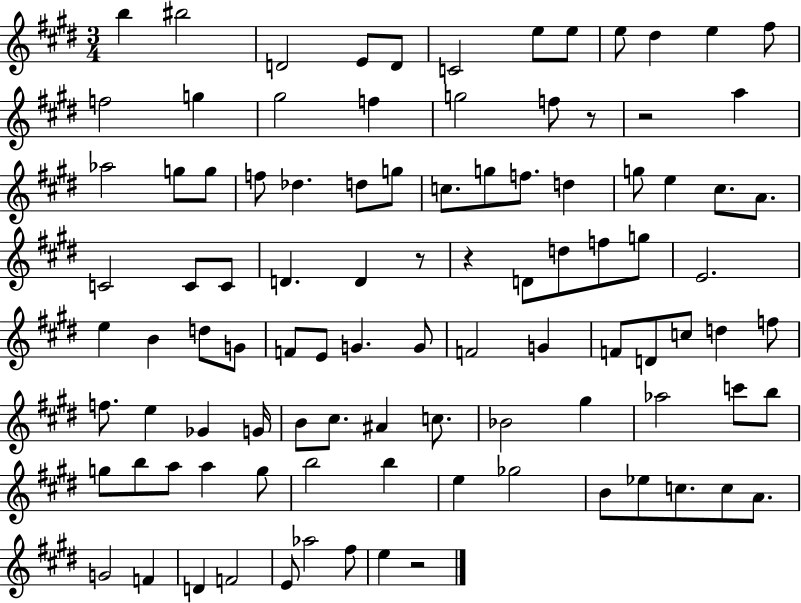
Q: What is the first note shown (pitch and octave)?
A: B5